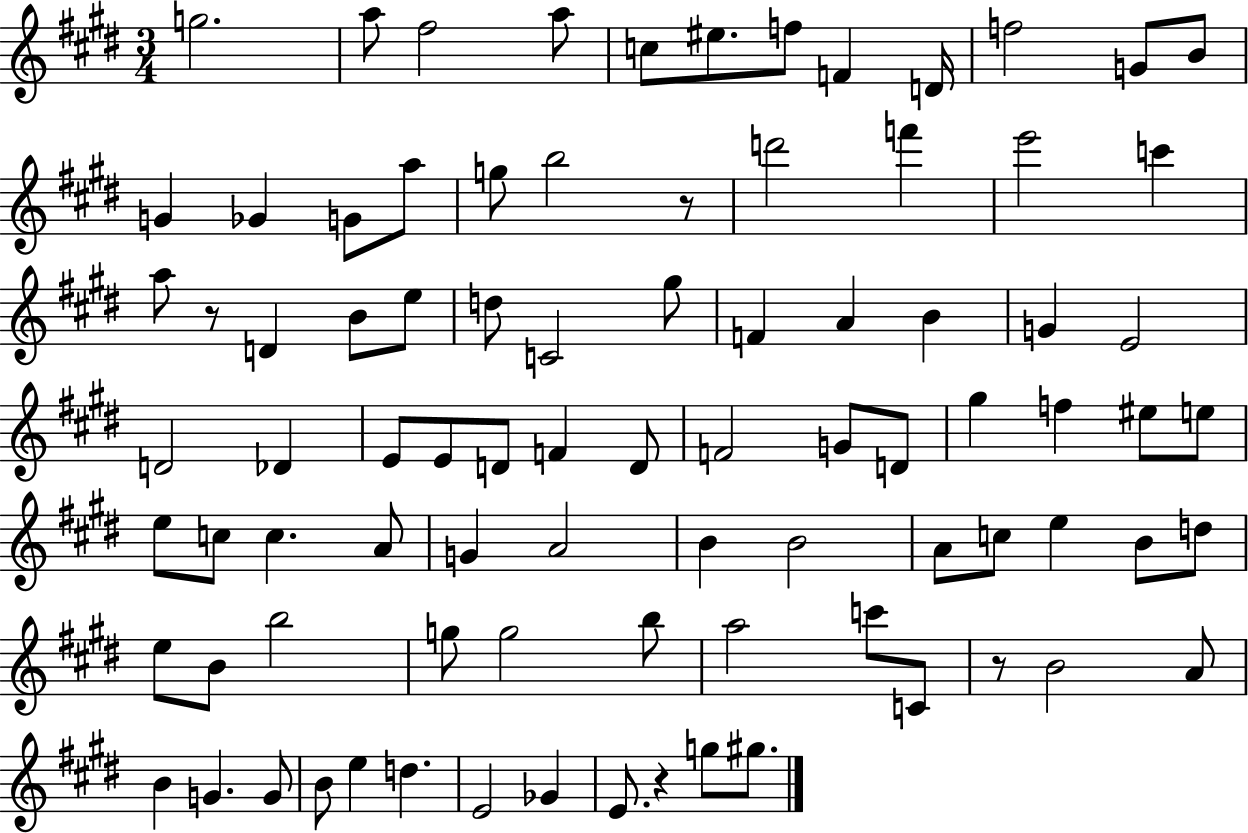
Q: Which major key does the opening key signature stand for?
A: E major